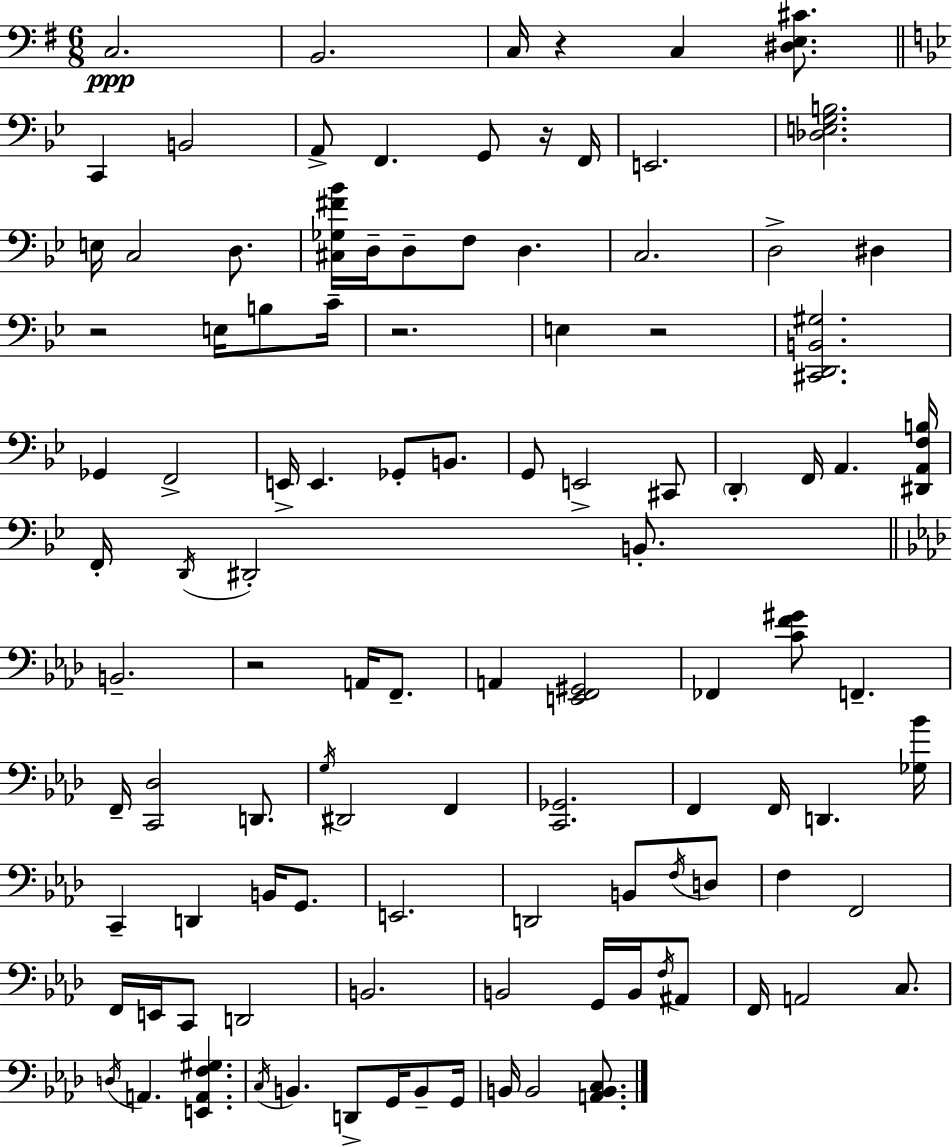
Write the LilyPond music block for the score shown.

{
  \clef bass
  \numericTimeSignature
  \time 6/8
  \key g \major
  c2.\ppp | b,2. | c16 r4 c4 <dis e cis'>8. | \bar "||" \break \key bes \major c,4 b,2 | a,8-> f,4. g,8 r16 f,16 | e,2. | <des e g b>2. | \break e16 c2 d8. | <cis ges fis' bes'>16 d16-- d8-- f8 d4. | c2. | d2-> dis4 | \break r2 e16 b8 c'16-- | r2. | e4 r2 | <cis, d, b, gis>2. | \break ges,4 f,2-> | e,16-> e,4. ges,8-. b,8. | g,8 e,2-> cis,8 | \parenthesize d,4-. f,16 a,4. <dis, a, f b>16 | \break f,16-. \acciaccatura { d,16 } dis,2-. b,8.-. | \bar "||" \break \key f \minor b,2.-- | r2 a,16 f,8.-- | a,4 <e, f, gis,>2 | fes,4 <c' f' gis'>8 f,4.-- | \break f,16-- <c, des>2 d,8. | \acciaccatura { g16 } dis,2 f,4 | <c, ges,>2. | f,4 f,16 d,4. <ges bes'>16 | \break c,4-- d,4 b,16 g,8. | e,2. | d,2 b,8 \acciaccatura { f16 } d8 | f4 f,2 | \break f,16 e,16 c,8 d,2 | b,2. | b,2 g,16 b,16 \acciaccatura { f16 } ais,8 | f,16 a,2 c8. | \break \acciaccatura { d16 } a,4. <e, a, f gis>4. | \acciaccatura { c16 } b,4. d,8-> g,16 b,8-- g,16 | b,16 b,2 <a, b, c>8. | \bar "|."
}